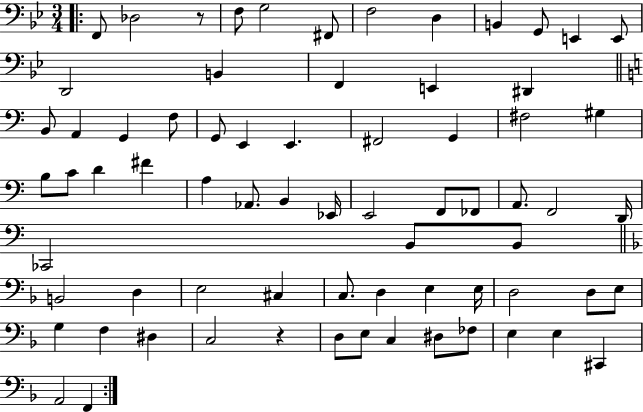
X:1
T:
M:3/4
L:1/8
K:Bb clef=bass
|: F,, _D,4 z | F, G,4 ^F,, | F,4 D,2 | =B,,2 G,, =E,,2 =E,, |
D,,4 =B,,2 | F,,2 =E,,2 ^D,,2 ||
K:C clef=bass
B,, A,,2 G,,2 F, | G,, E,,2 E,,3 | ^F,,4 G,,2 | ^F,4 ^G,2 |
B, C D2 ^F2 | A,2 _A,,3/2 B,,2 _E,,/2 | E,,4 F,, _F,, | A,,3/2 F,,4 D,,/2 |
_C,,4 B,, B,, ||
K:F clef=bass
=B,,4 D,2 | E,4 ^C,2 | C,3/2 D,2 E,2 E,/2 | D,4 D, E, |
G,2 F,2 ^D,2 | C,4 z2 | D, E, C,2 ^D, _F, | E,2 E,2 ^C,,2 |
A,,4 F,,2 :|